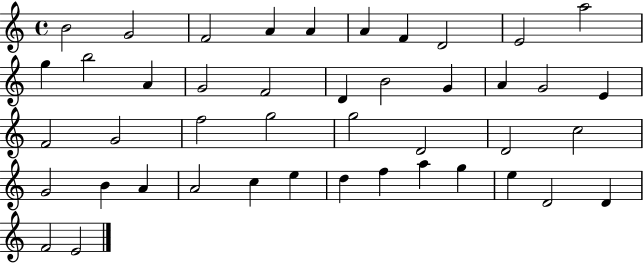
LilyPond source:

{
  \clef treble
  \time 4/4
  \defaultTimeSignature
  \key c \major
  b'2 g'2 | f'2 a'4 a'4 | a'4 f'4 d'2 | e'2 a''2 | \break g''4 b''2 a'4 | g'2 f'2 | d'4 b'2 g'4 | a'4 g'2 e'4 | \break f'2 g'2 | f''2 g''2 | g''2 d'2 | d'2 c''2 | \break g'2 b'4 a'4 | a'2 c''4 e''4 | d''4 f''4 a''4 g''4 | e''4 d'2 d'4 | \break f'2 e'2 | \bar "|."
}